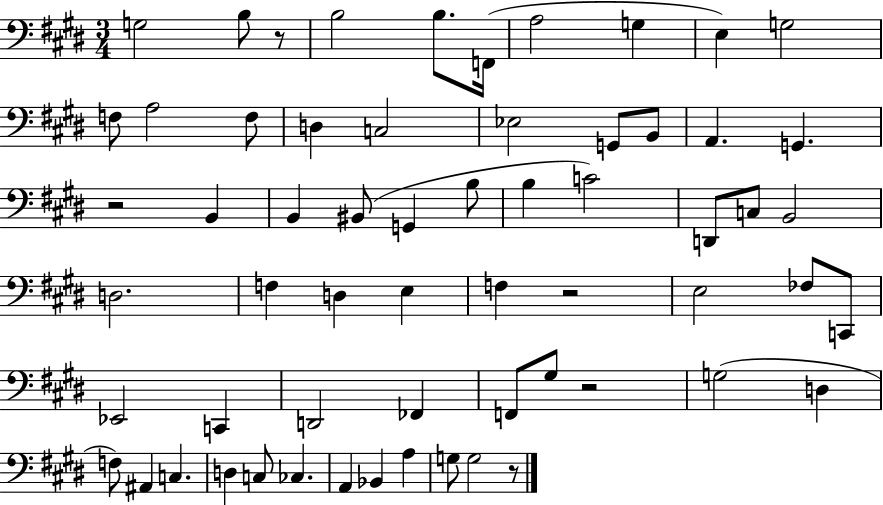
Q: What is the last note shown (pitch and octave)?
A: G3